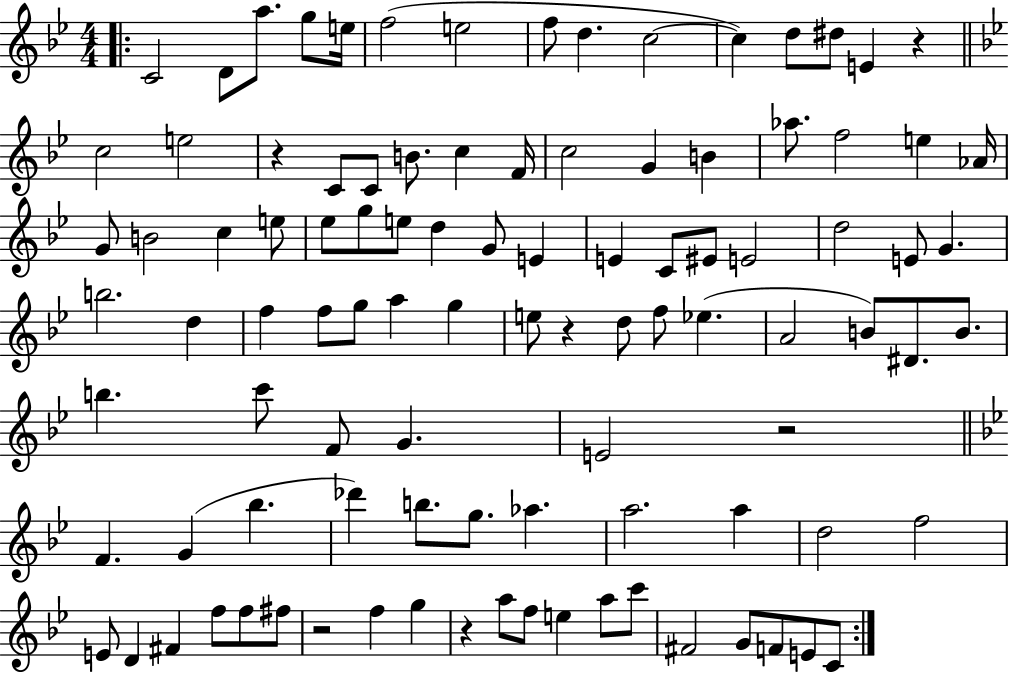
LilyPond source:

{
  \clef treble
  \numericTimeSignature
  \time 4/4
  \key bes \major
  \repeat volta 2 { \bar ".|:" c'2 d'8 a''8. g''8 e''16 | f''2( e''2 | f''8 d''4. c''2~ | c''4) d''8 dis''8 e'4 r4 | \break \bar "||" \break \key g \minor c''2 e''2 | r4 c'8 c'8 b'8. c''4 f'16 | c''2 g'4 b'4 | aes''8. f''2 e''4 aes'16 | \break g'8 b'2 c''4 e''8 | ees''8 g''8 e''8 d''4 g'8 e'4 | e'4 c'8 eis'8 e'2 | d''2 e'8 g'4. | \break b''2. d''4 | f''4 f''8 g''8 a''4 g''4 | e''8 r4 d''8 f''8 ees''4.( | a'2 b'8) dis'8. b'8. | \break b''4. c'''8 f'8 g'4. | e'2 r2 | \bar "||" \break \key bes \major f'4. g'4( bes''4. | des'''4) b''8. g''8. aes''4. | a''2. a''4 | d''2 f''2 | \break e'8 d'4 fis'4 f''8 f''8 fis''8 | r2 f''4 g''4 | r4 a''8 f''8 e''4 a''8 c'''8 | fis'2 g'8 f'8 e'8 c'8 | \break }
}